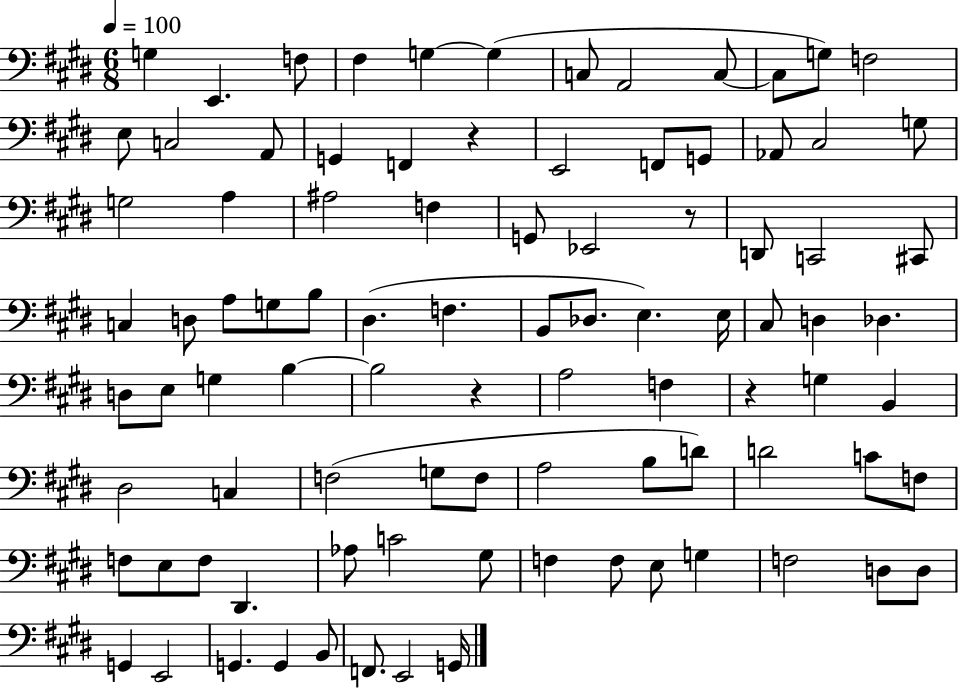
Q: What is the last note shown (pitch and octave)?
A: G2